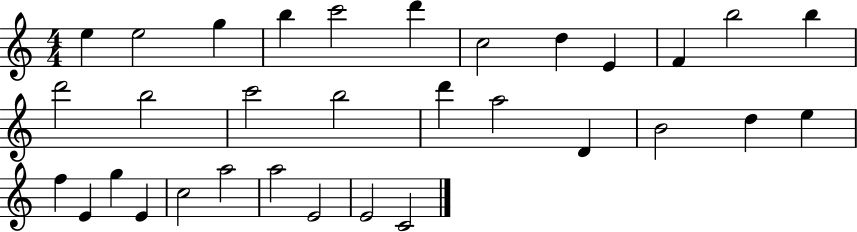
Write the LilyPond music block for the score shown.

{
  \clef treble
  \numericTimeSignature
  \time 4/4
  \key c \major
  e''4 e''2 g''4 | b''4 c'''2 d'''4 | c''2 d''4 e'4 | f'4 b''2 b''4 | \break d'''2 b''2 | c'''2 b''2 | d'''4 a''2 d'4 | b'2 d''4 e''4 | \break f''4 e'4 g''4 e'4 | c''2 a''2 | a''2 e'2 | e'2 c'2 | \break \bar "|."
}